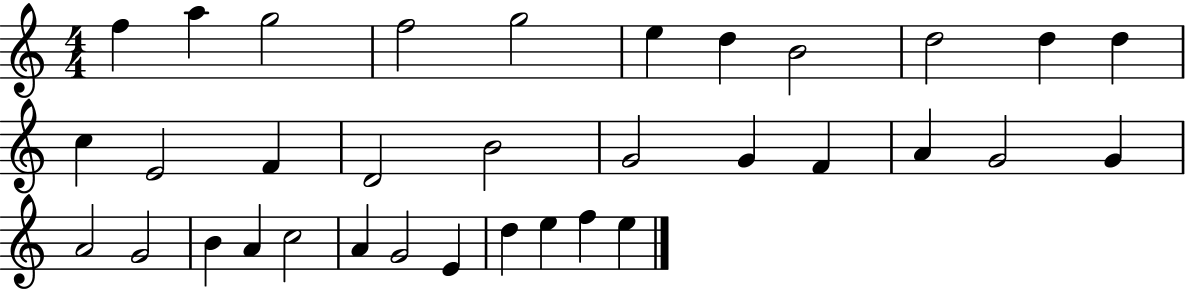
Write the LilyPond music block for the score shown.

{
  \clef treble
  \numericTimeSignature
  \time 4/4
  \key c \major
  f''4 a''4 g''2 | f''2 g''2 | e''4 d''4 b'2 | d''2 d''4 d''4 | \break c''4 e'2 f'4 | d'2 b'2 | g'2 g'4 f'4 | a'4 g'2 g'4 | \break a'2 g'2 | b'4 a'4 c''2 | a'4 g'2 e'4 | d''4 e''4 f''4 e''4 | \break \bar "|."
}